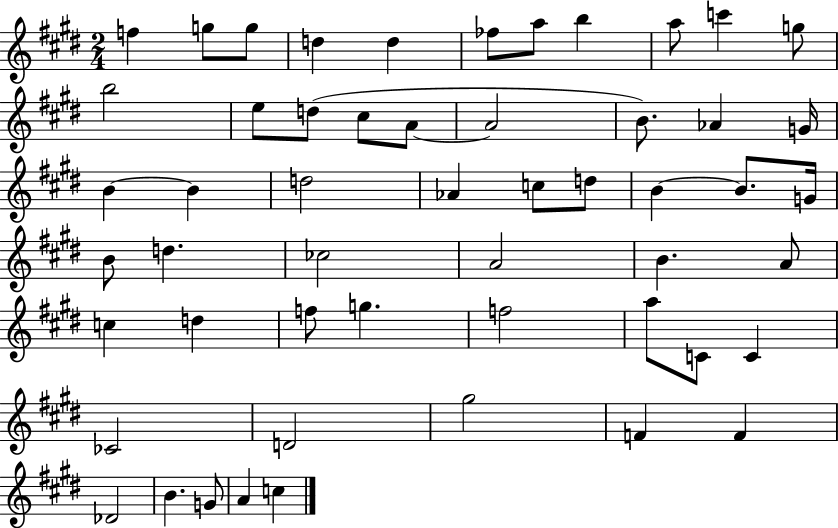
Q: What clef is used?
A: treble